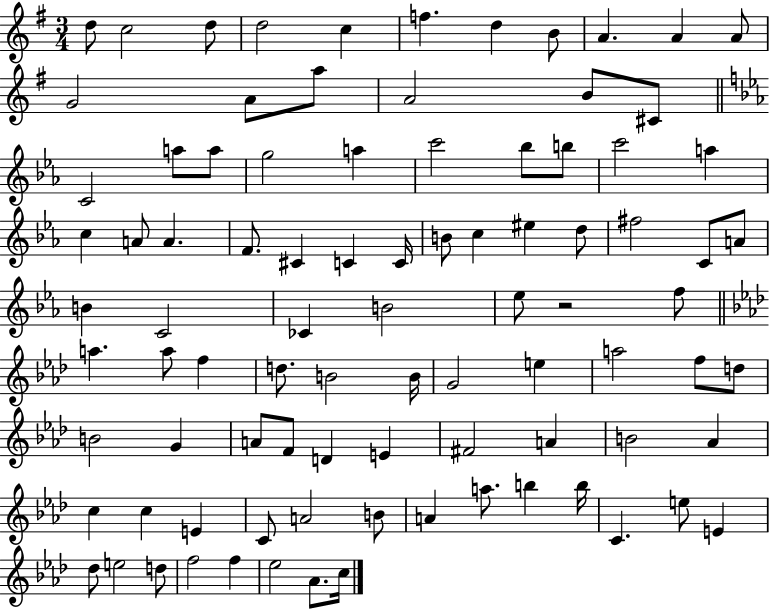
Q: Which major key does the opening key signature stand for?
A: G major